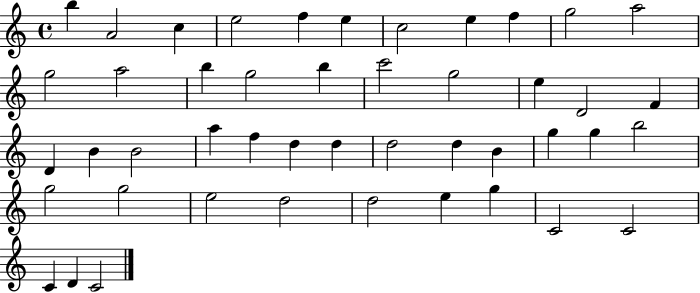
X:1
T:
M:C
L:1/8
K:C
b2 A4 c2 | e4 f2 e2 | c4 e2 f2 | g4 a4 |
g4 a4 | b2 g4 b2 | c'4 g4 | e2 D4 F2 |
D2 B2 B4 | a2 f2 d2 d2 | d4 d2 B2 | g2 g2 b4 |
g4 g4 | e4 d4 | d4 e2 g2 | C4 C4 |
C2 D2 C4 |]